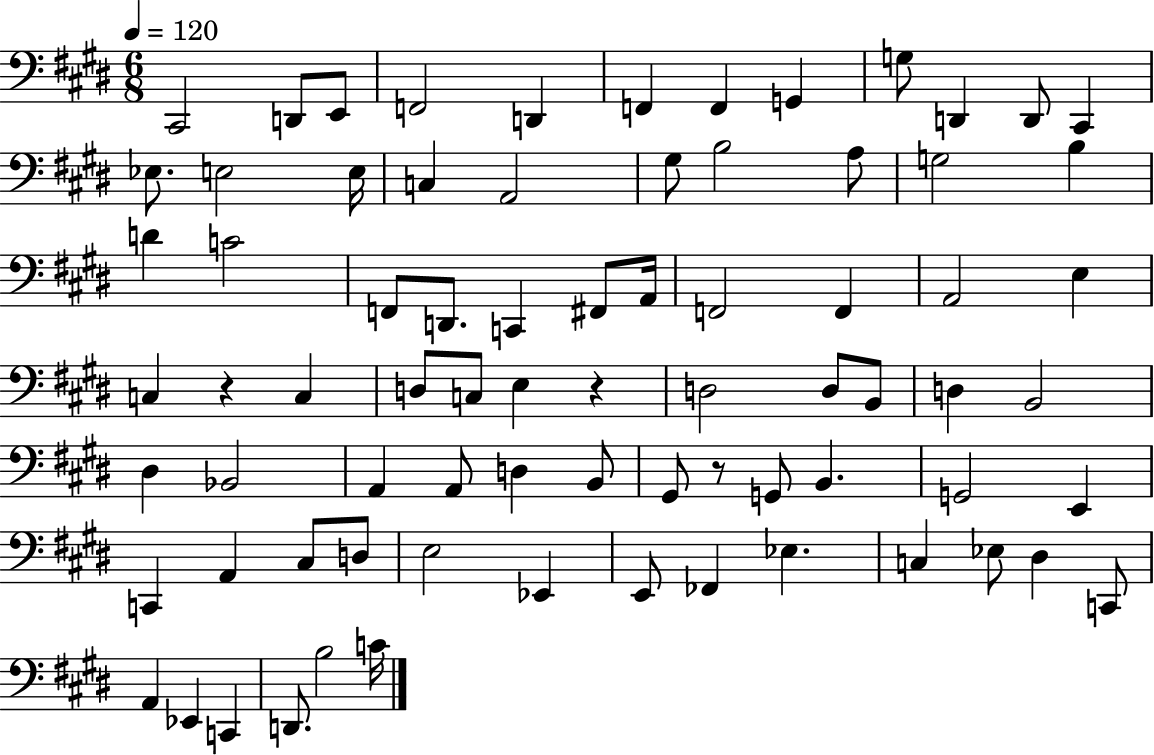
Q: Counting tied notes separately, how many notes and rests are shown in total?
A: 76